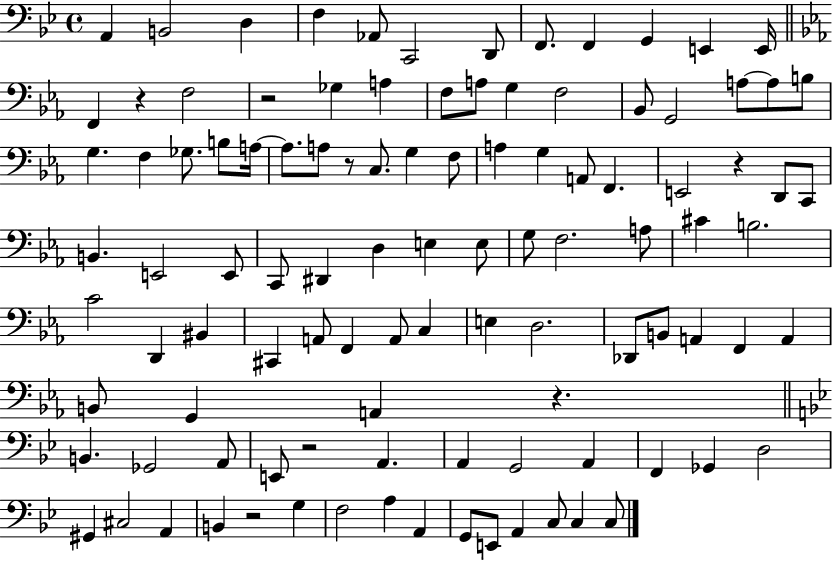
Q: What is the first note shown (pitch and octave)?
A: A2